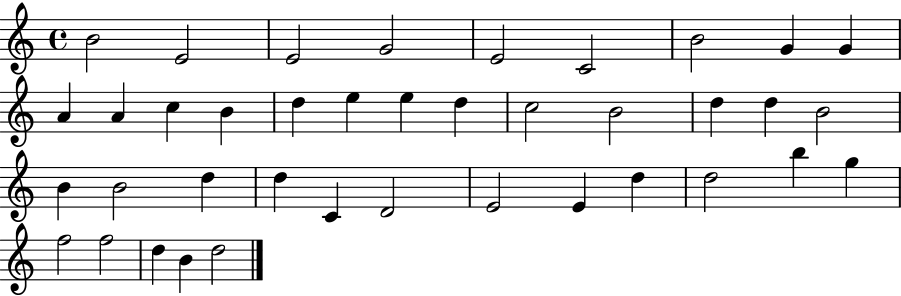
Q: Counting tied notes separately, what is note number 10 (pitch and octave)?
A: A4